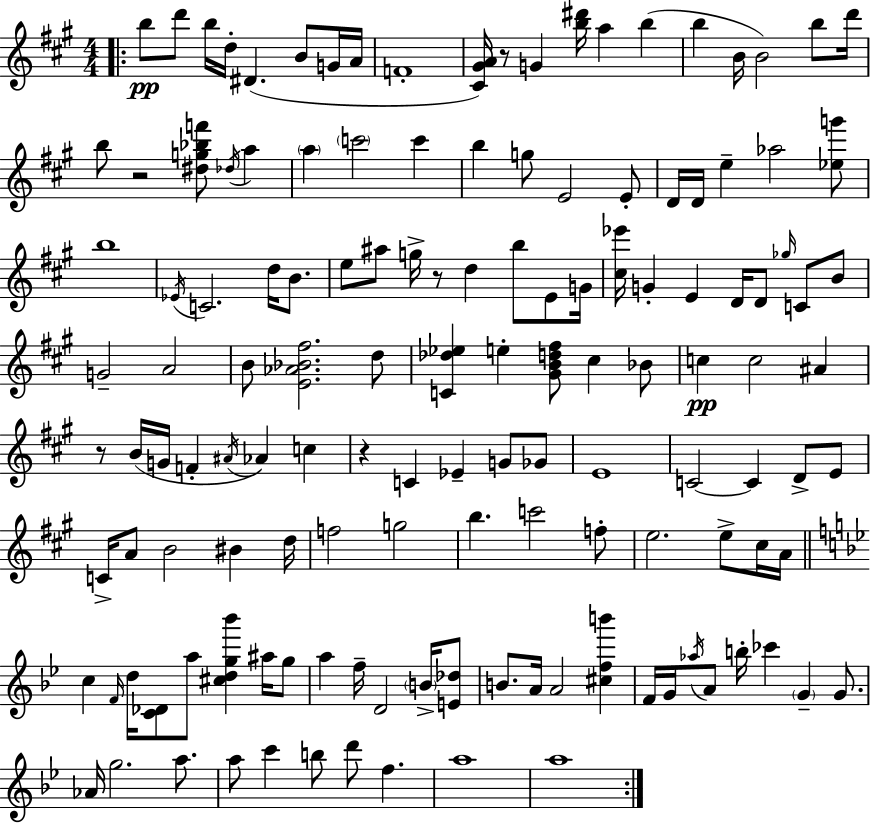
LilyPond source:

{
  \clef treble
  \numericTimeSignature
  \time 4/4
  \key a \major
  \repeat volta 2 { \bar ".|:" b''8\pp d'''8 b''16 d''16-. dis'4.( b'8 g'16 a'16 | f'1-. | <cis' gis' a'>16) r8 g'4 <b'' dis'''>16 a''4 b''4( | b''4 b'16 b'2) b''8 d'''16 | \break b''8 r2 <dis'' g'' bes'' f'''>8 \acciaccatura { des''16 } a''4 | \parenthesize a''4 \parenthesize c'''2 c'''4 | b''4 g''8 e'2 e'8-. | d'16 d'16 e''4-- aes''2 <ees'' g'''>8 | \break b''1 | \acciaccatura { ees'16 } c'2. d''16 b'8. | e''8 ais''8 g''16-> r8 d''4 b''8 e'8 g'16 | <cis'' ees'''>16 g'4-. e'4 d'16 d'8 \grace { ges''16 } c'8 b'8 | \break g'2-- a'2 | b'8 <e' aes' bes' fis''>2. d''8 | <c' des'' ees''>4 e''4-. <gis' b' d'' fis''>8 cis''4 bes'8 | c''4\pp c''2 ais'4 | \break r8 b'16( g'16 f'4-. \acciaccatura { ais'16 } aes'4) c''4 | r4 c'4 ees'4-- g'8 ges'8 | e'1 | c'2~ c'4 d'8-> e'8 | \break c'16-> a'8 b'2 bis'4 d''16 | f''2 g''2 | b''4. c'''2 f''8-. | e''2. e''8-> cis''16 a'16 | \break \bar "||" \break \key bes \major c''4 \grace { f'16 } d''16 <c' des'>8 a''8 <cis'' d'' g'' bes'''>4 ais''16 g''8 | a''4 f''16-- d'2 \parenthesize b'16-> <e' des''>8 | b'8. a'16 a'2 <cis'' f'' b'''>4 | f'16 g'16 \acciaccatura { aes''16 } a'8 b''16-. ces'''4 \parenthesize g'4-- g'8. | \break aes'16 g''2. a''8. | a''8 c'''4 b''8 d'''8 f''4. | a''1 | a''1 | \break }
}